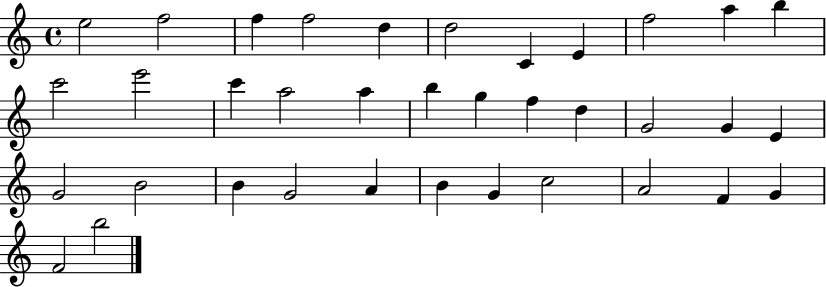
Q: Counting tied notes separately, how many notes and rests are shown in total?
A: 36